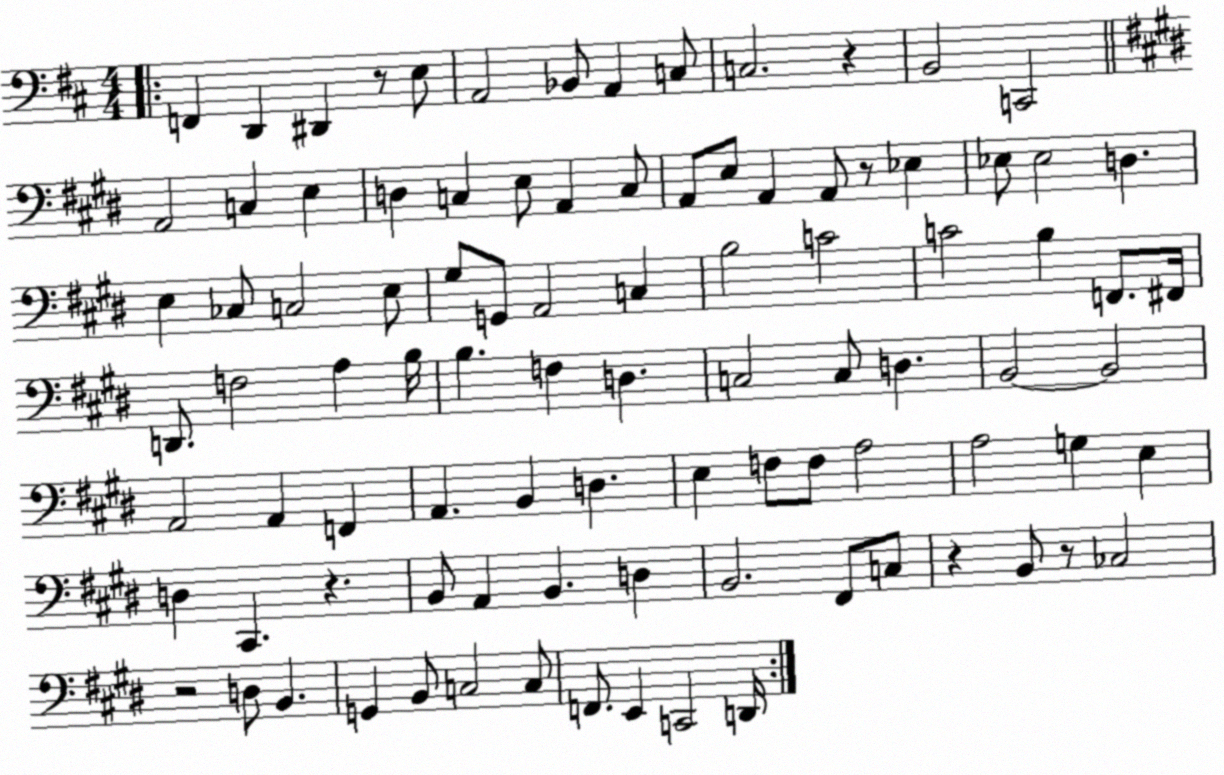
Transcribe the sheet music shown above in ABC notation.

X:1
T:
M:4/4
L:1/8
K:D clef=bass
|: =F,,2 D,,2 ^D,,2 z E, | A,,4 _B,, A,,2 =C, | =C,6 z2 | B,,4 =C,,4 ||
K:E clef=bass
A,,4 =C,2 E,2 | =D,2 =C,2 E, A,,2 =C, | A,, E, A,,2 A,, z _E,2 | _E, _E,4 =D,3 |
E,2 _C, =C,4 E, | G, =G,, A,,4 =C,2 | B,4 =C4 | =C4 B,2 =F,,3/2 ^F,,/2 |
=D,,3/2 =F,4 A,2 B,/2 | B,3 =F,2 =D,3 | =C,4 =C, =D,3 | B,,4- B,,4 |
A,,4 A,,2 =F,,2 | A,,3 B,,2 =D,3 | E,2 =F, =F, A,4 | A,4 =G,2 E,2 |
=D,2 C,,3 z3 | B,, A,,2 B,,3 =D,2 | B,,6 F,, =C, | z2 B,, z _C,4 |
z4 =D, B,,3 | =G,,2 B,, =C,4 =C, | =F,,3/2 E,,2 =C,,4 =D,,/2 :|